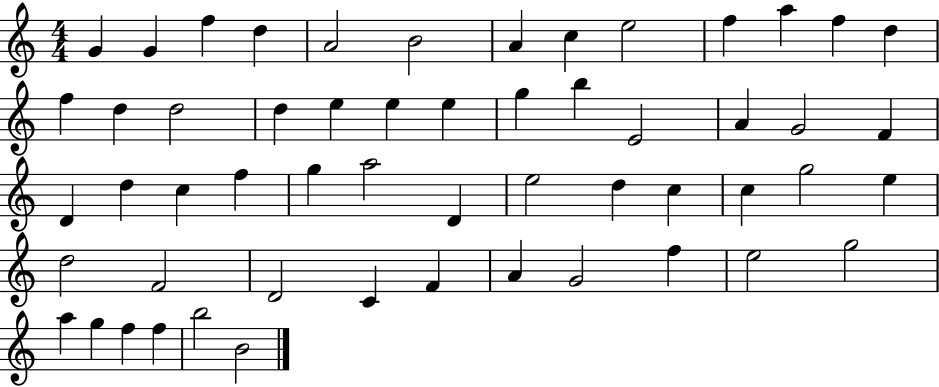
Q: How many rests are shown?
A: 0